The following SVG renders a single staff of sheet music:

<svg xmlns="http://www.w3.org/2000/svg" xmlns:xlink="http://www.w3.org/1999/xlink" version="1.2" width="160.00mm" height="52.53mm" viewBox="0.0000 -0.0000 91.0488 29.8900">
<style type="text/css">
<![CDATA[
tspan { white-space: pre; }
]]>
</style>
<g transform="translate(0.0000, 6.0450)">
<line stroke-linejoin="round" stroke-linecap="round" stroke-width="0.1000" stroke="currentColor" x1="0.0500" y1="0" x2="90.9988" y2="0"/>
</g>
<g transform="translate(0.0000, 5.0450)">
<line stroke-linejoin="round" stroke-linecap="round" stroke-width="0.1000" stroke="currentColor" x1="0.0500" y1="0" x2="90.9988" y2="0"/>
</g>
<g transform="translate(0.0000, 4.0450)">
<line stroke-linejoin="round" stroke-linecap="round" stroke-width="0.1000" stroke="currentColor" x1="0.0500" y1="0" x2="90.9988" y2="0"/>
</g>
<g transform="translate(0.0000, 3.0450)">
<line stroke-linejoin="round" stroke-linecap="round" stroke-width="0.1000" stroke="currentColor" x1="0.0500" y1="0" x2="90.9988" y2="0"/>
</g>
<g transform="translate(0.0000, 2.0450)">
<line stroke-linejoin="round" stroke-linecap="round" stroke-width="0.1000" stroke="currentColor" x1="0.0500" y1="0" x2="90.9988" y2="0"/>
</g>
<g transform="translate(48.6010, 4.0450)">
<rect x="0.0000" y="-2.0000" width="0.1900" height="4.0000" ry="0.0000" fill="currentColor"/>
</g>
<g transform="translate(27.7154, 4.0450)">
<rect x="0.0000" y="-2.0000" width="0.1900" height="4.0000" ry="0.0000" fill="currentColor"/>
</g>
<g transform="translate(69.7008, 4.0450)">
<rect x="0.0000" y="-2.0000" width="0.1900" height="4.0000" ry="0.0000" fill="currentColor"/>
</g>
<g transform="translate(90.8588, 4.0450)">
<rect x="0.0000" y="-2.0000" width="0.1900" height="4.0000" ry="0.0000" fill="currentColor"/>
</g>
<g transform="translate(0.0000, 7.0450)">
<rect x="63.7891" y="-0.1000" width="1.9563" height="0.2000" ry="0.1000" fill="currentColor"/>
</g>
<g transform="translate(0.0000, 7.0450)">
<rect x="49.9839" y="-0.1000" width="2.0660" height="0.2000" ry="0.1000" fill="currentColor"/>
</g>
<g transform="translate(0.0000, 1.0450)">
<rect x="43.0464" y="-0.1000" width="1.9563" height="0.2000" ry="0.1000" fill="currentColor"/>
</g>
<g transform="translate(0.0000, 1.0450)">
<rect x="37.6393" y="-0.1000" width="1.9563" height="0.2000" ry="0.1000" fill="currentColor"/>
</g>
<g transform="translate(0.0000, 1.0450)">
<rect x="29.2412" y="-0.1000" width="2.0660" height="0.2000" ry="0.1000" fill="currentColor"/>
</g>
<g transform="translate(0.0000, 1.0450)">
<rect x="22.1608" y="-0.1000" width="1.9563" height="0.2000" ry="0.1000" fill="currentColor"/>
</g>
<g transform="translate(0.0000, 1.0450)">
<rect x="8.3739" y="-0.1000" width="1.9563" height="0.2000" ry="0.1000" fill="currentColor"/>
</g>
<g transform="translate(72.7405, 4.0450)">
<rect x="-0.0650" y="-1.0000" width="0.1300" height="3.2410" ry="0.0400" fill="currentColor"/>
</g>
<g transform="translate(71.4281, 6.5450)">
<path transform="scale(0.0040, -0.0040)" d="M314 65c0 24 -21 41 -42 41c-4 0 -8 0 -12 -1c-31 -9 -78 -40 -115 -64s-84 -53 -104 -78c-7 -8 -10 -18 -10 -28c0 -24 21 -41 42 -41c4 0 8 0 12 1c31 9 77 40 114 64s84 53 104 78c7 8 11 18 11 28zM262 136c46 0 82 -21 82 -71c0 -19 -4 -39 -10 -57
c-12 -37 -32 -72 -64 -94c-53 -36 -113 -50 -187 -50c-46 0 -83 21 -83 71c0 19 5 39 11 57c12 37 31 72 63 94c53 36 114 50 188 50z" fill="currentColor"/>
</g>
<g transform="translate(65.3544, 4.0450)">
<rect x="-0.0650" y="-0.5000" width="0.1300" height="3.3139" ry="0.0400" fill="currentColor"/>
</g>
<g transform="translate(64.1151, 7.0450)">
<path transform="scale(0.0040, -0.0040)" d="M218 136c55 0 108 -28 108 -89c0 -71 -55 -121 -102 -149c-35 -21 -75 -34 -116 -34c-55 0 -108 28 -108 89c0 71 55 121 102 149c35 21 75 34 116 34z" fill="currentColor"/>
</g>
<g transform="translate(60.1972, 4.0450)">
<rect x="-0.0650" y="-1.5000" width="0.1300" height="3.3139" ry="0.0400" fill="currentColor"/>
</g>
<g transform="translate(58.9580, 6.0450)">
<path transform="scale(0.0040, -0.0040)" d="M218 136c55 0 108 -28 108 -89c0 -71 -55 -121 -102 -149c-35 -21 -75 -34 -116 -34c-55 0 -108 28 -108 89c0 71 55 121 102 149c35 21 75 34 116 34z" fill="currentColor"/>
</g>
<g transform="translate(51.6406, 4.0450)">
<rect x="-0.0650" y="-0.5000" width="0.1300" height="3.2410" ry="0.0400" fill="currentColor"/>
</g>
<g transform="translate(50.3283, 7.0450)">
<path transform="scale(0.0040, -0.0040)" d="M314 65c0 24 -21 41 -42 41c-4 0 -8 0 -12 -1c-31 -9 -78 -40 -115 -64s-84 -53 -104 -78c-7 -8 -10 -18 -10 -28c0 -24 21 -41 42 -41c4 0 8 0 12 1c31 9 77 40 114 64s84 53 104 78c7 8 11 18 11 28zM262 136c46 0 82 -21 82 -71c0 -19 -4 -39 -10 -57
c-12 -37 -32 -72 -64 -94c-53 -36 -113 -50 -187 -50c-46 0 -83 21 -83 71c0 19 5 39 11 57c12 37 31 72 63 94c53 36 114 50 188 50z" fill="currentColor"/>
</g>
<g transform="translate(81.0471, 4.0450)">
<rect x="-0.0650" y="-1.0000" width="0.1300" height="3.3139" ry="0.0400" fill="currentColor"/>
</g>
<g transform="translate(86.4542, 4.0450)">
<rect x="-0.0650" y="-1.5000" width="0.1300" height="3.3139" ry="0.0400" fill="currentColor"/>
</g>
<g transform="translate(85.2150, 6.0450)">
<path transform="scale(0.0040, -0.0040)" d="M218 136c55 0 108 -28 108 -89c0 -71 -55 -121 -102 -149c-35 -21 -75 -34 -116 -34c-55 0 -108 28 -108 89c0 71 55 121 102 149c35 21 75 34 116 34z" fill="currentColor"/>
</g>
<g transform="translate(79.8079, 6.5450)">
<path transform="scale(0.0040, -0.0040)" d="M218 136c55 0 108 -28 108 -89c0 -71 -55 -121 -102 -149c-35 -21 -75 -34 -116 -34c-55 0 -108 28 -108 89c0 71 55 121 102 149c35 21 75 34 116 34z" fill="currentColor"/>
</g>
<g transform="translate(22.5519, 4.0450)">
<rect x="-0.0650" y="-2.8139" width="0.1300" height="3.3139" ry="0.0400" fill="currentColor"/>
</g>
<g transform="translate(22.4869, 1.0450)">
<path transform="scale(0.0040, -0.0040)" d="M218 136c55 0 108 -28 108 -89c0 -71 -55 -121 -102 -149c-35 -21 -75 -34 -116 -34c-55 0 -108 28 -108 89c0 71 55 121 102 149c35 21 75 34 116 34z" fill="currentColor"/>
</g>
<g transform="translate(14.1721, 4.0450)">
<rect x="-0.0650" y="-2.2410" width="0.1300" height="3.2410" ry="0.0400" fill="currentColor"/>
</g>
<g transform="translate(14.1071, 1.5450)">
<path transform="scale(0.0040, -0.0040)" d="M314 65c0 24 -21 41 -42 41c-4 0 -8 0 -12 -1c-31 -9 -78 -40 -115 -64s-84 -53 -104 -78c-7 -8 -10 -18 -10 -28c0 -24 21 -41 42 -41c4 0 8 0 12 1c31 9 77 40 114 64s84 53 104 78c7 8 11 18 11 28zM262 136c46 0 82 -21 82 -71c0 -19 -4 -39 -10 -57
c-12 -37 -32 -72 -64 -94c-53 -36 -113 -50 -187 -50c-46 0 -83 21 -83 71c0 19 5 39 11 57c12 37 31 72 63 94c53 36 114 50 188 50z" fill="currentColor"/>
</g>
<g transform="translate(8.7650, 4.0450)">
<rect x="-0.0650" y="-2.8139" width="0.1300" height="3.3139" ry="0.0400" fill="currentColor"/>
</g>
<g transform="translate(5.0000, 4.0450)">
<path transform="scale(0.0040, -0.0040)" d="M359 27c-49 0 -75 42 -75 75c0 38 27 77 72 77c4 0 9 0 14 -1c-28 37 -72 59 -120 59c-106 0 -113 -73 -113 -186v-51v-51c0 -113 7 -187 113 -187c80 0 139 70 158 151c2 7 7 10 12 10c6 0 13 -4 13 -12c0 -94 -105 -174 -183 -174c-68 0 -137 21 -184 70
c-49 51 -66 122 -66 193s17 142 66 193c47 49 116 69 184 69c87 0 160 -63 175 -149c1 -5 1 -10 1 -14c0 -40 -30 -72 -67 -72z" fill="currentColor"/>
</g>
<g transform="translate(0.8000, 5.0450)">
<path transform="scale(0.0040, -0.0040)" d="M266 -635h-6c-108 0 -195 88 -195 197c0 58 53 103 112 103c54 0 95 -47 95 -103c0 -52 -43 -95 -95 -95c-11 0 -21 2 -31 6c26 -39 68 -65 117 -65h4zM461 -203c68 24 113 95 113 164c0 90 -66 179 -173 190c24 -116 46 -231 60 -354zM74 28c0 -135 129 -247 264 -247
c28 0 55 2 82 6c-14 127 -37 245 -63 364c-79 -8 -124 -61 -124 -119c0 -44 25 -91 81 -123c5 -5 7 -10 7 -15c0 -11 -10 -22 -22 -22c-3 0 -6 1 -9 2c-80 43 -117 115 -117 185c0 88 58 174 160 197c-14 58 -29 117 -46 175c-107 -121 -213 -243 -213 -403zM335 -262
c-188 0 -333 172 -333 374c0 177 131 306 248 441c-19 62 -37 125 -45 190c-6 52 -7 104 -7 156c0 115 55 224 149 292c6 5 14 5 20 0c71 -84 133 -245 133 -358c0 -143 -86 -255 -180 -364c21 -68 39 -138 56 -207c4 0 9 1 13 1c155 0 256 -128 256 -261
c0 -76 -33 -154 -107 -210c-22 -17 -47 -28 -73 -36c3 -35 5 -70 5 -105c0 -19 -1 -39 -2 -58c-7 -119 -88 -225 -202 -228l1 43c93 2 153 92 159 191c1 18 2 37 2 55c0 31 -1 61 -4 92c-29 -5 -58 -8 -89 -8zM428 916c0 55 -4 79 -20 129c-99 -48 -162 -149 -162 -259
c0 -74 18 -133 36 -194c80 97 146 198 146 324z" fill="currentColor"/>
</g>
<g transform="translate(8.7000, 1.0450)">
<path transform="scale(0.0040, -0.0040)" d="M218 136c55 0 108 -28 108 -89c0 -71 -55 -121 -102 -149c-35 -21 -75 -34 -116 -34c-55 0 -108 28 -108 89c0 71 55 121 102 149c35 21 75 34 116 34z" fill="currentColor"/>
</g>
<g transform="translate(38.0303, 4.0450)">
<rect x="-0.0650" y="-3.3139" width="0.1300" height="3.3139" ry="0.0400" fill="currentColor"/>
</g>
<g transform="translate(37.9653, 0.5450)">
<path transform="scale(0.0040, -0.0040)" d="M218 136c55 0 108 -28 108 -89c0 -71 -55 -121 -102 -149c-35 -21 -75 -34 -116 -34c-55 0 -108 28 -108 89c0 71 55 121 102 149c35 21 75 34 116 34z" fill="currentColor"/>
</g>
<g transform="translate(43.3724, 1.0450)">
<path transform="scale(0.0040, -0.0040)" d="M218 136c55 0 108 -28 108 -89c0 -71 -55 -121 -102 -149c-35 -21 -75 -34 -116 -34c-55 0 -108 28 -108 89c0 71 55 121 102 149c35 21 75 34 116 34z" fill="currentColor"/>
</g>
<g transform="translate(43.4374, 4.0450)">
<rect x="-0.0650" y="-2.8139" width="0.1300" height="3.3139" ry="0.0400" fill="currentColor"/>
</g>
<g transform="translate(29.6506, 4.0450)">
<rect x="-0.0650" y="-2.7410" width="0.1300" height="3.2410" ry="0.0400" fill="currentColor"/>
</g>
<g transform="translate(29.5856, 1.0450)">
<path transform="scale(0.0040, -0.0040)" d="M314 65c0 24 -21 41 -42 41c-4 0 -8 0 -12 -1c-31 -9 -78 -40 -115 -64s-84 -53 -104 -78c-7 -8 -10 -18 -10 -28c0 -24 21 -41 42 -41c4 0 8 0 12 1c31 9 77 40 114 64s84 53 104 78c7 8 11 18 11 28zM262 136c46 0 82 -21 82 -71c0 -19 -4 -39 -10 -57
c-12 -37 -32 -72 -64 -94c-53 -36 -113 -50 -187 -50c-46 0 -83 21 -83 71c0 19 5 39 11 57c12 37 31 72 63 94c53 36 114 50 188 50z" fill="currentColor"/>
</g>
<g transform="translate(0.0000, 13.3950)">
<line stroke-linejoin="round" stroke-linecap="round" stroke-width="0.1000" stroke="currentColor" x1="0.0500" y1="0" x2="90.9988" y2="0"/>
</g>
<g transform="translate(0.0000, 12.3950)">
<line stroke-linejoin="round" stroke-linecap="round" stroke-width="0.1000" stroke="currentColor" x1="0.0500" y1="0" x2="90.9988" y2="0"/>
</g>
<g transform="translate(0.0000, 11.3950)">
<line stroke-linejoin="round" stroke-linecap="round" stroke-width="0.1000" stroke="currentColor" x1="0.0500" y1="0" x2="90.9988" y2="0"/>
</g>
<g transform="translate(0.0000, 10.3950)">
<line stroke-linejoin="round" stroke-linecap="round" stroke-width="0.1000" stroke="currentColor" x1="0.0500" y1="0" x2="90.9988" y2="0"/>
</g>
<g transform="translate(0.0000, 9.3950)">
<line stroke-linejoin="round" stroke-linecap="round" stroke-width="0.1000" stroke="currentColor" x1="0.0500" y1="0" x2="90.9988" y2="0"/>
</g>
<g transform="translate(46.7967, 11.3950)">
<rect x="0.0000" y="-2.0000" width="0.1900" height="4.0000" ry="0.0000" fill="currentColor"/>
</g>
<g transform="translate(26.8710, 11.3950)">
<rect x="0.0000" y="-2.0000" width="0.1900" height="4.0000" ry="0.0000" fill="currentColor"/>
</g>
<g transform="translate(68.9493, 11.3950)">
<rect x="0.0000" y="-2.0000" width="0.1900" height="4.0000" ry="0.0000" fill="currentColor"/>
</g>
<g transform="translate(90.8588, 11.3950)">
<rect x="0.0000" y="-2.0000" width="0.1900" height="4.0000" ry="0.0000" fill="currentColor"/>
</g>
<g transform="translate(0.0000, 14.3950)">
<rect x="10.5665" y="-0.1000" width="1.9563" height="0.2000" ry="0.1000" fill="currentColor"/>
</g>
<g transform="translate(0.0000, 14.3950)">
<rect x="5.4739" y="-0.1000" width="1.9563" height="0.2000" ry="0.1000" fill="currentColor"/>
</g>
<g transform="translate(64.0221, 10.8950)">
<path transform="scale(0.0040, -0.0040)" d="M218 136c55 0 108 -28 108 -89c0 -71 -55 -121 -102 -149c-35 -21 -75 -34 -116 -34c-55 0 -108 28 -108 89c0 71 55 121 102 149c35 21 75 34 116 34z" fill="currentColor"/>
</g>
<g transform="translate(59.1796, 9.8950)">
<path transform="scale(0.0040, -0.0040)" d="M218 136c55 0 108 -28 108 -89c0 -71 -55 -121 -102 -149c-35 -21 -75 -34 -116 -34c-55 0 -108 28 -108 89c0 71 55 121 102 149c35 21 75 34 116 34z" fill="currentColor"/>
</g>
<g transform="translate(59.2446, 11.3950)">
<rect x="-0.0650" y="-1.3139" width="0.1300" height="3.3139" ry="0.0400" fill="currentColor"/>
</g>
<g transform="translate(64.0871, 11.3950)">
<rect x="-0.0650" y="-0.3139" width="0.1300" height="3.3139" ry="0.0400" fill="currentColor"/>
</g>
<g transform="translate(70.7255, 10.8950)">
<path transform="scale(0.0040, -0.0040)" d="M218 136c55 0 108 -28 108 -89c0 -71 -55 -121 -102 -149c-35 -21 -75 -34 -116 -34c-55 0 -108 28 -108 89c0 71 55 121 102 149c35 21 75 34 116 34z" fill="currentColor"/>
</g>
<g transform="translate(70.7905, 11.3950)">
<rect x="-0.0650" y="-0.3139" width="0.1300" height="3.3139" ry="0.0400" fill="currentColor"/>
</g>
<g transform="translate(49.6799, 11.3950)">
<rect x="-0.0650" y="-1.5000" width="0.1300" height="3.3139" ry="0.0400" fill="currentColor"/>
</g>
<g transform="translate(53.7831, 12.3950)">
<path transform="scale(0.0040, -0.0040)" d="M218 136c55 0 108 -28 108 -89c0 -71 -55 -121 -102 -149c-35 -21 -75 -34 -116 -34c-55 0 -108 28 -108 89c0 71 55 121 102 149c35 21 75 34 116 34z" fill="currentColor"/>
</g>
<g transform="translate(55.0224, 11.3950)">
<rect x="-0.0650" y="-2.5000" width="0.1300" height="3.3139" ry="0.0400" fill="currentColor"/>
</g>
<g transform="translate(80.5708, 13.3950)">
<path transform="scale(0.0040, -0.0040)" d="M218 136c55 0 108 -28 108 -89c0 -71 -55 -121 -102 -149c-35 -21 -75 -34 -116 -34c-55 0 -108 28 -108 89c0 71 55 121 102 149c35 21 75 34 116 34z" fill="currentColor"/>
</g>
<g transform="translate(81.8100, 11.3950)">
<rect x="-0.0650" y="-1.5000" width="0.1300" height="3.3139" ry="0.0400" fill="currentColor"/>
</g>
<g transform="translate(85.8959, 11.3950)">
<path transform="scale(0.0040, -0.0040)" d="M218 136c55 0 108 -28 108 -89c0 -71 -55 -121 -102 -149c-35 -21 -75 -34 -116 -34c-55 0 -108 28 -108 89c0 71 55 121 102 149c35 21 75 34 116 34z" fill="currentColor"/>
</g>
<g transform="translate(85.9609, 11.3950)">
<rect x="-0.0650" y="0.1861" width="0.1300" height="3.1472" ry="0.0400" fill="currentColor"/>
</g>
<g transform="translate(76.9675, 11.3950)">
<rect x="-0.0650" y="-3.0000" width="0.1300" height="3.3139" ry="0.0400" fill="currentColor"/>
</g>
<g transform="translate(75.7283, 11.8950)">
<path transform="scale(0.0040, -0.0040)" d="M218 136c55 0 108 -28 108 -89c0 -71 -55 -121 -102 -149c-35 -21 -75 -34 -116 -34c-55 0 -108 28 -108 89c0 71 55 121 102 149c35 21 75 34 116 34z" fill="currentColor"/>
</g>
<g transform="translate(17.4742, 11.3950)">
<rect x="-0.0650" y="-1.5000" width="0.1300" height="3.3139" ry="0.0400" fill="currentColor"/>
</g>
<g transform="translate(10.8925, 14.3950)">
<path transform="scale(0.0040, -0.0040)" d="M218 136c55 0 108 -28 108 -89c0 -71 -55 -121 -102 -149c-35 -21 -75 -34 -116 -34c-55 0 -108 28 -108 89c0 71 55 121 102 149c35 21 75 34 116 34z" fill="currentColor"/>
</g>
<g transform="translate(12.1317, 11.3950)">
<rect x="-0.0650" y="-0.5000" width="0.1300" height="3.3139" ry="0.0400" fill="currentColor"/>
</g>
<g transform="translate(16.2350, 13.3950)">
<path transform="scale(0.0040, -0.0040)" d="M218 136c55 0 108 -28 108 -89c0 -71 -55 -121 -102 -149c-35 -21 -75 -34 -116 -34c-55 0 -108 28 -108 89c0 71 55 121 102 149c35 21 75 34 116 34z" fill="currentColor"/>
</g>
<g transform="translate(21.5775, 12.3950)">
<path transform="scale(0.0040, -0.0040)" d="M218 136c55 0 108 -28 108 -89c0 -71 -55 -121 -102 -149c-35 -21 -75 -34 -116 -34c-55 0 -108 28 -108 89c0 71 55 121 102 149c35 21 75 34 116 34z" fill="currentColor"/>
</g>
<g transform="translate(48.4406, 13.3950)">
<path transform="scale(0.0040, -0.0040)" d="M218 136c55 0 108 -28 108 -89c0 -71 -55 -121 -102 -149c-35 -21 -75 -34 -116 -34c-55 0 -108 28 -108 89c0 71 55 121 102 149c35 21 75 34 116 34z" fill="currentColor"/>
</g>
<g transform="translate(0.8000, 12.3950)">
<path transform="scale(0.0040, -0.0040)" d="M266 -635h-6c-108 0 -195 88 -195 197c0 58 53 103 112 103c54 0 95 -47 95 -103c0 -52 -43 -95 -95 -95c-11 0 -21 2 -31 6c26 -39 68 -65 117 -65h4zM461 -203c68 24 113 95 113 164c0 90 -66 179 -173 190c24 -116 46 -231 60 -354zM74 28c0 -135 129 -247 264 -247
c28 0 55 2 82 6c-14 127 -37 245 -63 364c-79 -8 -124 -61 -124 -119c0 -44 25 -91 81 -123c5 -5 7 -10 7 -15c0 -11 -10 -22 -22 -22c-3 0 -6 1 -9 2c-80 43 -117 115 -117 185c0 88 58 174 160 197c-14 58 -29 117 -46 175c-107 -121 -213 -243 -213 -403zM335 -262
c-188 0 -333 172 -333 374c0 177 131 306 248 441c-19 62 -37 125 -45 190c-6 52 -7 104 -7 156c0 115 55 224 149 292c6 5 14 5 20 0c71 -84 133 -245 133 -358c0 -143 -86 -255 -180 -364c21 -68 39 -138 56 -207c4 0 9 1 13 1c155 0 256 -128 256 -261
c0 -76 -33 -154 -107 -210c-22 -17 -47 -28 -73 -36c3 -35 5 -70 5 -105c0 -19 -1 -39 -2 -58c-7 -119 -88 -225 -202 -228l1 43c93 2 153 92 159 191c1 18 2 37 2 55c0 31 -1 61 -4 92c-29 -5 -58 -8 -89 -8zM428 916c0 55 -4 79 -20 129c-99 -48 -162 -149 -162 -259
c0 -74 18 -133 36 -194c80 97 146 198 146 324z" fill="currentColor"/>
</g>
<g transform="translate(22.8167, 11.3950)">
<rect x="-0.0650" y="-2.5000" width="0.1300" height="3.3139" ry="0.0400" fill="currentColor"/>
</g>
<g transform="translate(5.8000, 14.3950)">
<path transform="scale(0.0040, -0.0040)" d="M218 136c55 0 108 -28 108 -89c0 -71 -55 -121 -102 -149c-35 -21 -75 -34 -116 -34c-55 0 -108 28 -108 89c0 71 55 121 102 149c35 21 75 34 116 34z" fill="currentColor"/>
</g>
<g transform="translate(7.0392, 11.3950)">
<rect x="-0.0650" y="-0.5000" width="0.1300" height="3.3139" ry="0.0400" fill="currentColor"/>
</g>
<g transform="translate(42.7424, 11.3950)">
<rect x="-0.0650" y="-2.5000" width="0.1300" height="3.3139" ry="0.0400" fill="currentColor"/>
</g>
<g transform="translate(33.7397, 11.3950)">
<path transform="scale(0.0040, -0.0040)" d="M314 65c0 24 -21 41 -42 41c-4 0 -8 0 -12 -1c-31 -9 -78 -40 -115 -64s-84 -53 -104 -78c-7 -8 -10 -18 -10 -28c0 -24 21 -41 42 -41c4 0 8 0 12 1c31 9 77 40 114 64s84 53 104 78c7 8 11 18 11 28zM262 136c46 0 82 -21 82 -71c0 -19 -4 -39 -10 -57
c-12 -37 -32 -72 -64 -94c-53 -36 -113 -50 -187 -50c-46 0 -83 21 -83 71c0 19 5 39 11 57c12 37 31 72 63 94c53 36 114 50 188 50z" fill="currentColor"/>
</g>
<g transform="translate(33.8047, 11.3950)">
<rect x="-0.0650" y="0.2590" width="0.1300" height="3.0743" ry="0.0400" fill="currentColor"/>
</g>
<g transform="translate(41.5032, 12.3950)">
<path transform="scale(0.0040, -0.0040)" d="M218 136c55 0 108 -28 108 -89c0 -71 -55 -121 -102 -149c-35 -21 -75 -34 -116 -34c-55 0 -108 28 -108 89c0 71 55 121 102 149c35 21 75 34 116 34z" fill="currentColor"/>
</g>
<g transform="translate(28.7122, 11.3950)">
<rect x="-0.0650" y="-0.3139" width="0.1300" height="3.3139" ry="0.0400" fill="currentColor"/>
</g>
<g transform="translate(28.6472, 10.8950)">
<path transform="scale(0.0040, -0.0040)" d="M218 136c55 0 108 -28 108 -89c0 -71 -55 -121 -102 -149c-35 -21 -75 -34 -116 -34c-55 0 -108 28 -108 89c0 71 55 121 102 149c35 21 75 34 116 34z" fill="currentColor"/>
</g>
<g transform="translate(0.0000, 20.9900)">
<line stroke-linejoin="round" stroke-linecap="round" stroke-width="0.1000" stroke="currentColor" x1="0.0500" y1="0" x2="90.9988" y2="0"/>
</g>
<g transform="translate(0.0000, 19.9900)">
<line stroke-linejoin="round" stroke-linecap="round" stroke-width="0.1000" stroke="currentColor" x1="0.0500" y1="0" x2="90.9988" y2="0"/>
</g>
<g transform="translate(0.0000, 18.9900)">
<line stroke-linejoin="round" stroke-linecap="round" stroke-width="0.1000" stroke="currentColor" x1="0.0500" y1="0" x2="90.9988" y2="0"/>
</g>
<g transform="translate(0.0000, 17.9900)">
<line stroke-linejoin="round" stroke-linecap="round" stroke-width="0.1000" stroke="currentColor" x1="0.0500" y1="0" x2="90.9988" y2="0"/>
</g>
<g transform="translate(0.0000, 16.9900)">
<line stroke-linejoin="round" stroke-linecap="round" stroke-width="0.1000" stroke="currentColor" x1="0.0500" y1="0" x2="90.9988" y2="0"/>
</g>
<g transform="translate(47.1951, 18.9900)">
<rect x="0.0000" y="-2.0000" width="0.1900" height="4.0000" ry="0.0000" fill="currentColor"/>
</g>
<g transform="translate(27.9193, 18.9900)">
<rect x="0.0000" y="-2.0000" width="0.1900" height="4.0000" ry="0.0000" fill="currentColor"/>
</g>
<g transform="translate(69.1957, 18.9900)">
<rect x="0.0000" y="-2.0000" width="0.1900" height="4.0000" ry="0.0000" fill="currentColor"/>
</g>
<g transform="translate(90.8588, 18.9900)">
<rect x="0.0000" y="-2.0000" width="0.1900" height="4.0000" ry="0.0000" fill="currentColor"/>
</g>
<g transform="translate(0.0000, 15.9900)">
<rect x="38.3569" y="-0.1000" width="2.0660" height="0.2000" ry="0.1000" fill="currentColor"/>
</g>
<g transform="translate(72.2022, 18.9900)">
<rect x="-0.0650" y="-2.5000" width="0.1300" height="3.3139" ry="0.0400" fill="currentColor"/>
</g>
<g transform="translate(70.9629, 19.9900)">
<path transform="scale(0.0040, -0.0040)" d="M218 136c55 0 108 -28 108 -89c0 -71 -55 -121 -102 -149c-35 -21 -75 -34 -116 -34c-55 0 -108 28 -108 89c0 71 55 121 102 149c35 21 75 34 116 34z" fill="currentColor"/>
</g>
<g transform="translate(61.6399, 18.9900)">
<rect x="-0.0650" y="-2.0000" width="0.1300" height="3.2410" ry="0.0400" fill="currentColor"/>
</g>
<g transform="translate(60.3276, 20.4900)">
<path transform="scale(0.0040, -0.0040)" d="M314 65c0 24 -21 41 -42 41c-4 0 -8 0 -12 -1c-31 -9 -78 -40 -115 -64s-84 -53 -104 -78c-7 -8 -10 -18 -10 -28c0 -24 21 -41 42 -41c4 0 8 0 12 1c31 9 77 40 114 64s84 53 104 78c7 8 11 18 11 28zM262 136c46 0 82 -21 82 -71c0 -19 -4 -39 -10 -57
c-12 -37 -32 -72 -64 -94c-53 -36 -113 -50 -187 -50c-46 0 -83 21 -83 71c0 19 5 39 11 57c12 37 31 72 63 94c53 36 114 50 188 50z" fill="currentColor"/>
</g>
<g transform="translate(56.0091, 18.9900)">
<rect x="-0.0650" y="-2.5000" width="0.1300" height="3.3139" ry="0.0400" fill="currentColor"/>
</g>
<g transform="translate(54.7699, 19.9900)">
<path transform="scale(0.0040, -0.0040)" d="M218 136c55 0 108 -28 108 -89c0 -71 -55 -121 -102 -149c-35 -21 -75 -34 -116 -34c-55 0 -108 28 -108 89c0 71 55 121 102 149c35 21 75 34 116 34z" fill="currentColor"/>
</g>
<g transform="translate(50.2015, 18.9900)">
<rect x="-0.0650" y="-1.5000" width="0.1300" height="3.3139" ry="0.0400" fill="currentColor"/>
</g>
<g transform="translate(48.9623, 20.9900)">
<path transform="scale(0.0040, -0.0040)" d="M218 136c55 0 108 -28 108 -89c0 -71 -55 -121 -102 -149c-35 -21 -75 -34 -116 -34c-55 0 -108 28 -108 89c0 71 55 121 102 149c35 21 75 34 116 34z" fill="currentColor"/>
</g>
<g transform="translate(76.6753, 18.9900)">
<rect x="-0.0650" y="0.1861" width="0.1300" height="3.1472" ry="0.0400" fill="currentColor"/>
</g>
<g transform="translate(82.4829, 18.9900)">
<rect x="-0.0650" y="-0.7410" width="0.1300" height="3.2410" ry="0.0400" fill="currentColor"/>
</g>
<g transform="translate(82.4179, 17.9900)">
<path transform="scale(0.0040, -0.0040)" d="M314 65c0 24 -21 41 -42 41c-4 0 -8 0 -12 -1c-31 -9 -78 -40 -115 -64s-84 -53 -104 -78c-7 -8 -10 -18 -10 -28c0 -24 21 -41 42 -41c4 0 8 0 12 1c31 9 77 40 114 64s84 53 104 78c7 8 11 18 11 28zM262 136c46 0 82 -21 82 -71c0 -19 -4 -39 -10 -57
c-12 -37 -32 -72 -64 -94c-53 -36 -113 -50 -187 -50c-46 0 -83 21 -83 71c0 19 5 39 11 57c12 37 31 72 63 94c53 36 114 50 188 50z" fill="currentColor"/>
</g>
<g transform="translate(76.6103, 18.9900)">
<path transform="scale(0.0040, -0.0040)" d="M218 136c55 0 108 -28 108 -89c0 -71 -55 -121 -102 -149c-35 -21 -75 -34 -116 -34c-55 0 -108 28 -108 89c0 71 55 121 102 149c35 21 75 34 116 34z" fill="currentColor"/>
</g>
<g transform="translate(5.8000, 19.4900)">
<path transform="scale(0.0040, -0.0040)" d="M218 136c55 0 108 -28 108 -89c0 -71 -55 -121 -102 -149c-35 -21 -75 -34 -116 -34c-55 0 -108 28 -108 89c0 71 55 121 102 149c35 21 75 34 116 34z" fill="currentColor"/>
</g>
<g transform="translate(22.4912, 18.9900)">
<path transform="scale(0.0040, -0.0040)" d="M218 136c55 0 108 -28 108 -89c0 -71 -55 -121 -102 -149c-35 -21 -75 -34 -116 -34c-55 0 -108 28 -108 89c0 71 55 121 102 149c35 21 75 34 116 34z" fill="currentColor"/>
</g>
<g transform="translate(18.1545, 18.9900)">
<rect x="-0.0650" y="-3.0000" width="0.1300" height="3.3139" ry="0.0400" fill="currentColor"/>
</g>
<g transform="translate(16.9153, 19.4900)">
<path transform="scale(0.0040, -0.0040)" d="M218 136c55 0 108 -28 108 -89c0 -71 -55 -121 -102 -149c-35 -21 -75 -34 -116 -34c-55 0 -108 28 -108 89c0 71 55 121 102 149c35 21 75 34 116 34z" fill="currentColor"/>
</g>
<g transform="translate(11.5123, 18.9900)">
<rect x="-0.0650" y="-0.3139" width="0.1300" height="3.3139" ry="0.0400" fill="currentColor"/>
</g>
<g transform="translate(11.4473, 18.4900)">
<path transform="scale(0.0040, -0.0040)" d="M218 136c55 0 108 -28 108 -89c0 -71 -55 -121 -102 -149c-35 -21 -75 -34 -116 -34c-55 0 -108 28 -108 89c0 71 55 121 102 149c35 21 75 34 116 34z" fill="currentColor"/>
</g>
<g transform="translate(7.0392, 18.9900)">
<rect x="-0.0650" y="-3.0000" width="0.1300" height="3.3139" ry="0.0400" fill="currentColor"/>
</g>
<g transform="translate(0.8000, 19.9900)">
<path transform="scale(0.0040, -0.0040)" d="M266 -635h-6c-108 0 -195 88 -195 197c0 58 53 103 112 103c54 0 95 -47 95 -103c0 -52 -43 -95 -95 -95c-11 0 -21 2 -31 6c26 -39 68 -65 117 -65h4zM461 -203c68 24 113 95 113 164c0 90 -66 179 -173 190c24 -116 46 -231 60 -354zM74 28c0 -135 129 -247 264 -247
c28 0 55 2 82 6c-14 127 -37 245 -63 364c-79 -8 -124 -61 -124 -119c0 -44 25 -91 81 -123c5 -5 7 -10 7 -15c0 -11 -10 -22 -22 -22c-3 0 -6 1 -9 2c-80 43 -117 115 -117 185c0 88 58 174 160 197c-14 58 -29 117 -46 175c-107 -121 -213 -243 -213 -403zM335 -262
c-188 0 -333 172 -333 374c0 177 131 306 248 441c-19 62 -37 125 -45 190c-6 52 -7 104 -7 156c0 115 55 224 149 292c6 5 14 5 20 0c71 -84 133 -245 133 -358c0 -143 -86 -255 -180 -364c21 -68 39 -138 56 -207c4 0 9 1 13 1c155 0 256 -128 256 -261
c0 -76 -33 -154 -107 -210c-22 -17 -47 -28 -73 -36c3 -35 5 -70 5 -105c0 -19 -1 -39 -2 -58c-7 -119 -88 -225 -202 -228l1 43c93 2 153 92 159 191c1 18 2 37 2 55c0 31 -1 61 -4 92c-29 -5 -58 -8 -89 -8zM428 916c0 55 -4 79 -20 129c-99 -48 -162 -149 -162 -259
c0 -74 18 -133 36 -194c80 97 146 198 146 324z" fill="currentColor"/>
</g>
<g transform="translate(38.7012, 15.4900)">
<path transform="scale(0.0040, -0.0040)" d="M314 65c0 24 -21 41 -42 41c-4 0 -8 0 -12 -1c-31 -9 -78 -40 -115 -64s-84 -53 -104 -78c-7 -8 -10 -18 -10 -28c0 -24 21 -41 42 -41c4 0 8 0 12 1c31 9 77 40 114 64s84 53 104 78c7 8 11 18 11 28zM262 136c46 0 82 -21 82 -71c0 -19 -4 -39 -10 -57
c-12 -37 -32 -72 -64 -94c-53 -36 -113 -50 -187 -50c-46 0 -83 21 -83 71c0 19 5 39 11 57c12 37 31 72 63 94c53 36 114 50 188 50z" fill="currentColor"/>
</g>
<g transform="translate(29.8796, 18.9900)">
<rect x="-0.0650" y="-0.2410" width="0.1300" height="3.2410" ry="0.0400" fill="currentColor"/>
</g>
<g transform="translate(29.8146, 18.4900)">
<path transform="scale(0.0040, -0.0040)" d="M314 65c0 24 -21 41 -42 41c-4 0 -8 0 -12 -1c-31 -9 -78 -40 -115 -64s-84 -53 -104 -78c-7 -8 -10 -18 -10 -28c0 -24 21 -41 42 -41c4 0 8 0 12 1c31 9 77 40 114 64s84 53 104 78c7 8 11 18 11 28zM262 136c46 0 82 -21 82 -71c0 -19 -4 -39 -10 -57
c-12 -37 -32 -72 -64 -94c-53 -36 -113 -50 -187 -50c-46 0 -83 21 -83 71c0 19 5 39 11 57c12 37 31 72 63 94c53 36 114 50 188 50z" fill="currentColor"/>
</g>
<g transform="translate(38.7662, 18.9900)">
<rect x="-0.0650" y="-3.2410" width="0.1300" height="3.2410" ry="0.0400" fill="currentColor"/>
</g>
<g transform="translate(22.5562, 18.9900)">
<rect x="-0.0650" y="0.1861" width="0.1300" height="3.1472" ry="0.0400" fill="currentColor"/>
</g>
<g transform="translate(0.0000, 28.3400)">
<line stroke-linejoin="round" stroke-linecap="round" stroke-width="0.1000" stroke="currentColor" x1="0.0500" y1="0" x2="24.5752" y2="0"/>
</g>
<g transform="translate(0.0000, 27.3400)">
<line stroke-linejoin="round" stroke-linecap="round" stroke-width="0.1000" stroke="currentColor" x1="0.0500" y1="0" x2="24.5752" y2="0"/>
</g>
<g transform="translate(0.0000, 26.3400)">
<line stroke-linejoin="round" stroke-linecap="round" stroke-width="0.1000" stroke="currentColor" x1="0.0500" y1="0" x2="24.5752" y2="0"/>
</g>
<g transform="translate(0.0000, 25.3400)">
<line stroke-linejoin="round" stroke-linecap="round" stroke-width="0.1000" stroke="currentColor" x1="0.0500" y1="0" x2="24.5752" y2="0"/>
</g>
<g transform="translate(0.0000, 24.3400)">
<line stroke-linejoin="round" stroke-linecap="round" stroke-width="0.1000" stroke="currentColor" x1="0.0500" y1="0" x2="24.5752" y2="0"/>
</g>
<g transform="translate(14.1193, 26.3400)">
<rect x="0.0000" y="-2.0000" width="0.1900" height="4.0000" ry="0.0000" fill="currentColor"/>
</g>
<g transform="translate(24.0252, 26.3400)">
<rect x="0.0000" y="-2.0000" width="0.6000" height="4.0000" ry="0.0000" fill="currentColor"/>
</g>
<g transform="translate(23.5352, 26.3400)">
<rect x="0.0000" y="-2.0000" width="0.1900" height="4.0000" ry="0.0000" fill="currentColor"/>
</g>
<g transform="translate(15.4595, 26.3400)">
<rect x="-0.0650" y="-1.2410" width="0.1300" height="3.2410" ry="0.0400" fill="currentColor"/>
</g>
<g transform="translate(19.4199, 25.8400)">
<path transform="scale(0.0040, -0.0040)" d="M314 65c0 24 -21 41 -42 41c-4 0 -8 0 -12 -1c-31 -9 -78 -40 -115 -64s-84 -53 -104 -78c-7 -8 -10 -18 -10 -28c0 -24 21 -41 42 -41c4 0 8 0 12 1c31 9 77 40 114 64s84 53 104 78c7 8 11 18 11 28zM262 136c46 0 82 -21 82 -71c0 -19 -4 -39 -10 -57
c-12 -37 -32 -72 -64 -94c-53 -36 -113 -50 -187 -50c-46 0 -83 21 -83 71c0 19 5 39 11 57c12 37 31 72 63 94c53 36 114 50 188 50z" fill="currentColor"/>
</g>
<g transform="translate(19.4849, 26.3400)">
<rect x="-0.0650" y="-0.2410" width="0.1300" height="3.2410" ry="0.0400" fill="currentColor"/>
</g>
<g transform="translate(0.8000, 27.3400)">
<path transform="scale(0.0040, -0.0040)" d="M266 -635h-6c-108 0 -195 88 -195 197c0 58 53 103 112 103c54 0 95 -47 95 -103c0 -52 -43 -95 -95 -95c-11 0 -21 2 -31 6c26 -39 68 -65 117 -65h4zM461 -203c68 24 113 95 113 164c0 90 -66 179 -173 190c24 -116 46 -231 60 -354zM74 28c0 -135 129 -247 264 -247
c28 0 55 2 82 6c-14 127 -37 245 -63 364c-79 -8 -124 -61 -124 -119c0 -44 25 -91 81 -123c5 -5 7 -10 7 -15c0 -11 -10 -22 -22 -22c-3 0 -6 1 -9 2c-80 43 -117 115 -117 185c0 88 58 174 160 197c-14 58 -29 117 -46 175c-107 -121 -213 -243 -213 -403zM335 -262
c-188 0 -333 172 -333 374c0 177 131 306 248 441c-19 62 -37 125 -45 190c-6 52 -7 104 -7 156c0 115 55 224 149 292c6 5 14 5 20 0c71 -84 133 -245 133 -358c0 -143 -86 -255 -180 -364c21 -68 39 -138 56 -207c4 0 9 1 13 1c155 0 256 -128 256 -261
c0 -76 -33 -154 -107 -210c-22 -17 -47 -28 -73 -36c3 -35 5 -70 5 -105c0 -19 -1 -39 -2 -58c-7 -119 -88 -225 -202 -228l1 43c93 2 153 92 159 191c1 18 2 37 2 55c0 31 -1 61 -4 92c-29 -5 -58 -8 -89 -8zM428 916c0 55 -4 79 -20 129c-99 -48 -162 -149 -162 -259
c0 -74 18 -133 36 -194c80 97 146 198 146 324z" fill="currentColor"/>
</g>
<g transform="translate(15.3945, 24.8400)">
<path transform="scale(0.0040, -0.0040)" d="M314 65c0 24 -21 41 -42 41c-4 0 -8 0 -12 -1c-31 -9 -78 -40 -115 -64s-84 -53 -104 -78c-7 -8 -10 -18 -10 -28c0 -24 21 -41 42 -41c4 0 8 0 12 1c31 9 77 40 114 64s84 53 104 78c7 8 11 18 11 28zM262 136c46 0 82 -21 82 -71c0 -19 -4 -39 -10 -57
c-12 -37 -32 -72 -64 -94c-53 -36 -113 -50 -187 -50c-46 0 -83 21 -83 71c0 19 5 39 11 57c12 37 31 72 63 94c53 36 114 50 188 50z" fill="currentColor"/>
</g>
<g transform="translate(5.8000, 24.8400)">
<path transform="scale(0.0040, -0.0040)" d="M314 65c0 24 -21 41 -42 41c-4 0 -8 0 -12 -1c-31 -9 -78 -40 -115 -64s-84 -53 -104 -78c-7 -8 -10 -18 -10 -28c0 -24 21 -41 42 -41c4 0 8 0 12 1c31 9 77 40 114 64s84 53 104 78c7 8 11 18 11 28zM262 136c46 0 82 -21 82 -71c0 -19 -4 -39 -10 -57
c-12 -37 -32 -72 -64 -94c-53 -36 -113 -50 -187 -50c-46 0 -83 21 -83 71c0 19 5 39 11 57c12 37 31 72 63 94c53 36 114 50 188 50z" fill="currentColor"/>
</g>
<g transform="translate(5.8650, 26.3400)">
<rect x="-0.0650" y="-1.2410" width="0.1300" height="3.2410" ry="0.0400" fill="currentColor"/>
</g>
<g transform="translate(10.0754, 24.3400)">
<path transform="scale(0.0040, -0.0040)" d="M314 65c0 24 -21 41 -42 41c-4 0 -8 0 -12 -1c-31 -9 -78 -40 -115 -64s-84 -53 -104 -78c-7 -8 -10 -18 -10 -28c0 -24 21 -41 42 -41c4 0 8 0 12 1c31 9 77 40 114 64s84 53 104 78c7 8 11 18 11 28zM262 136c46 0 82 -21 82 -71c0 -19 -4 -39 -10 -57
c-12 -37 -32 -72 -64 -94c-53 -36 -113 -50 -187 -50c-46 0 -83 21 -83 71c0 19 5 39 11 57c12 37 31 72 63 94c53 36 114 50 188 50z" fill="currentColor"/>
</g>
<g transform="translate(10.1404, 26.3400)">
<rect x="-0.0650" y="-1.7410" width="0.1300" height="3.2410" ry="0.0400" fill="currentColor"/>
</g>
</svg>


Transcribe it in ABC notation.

X:1
T:
M:C
L:1/8
K:C
a2 g4 a2 | a4 b2 a2 | C4 E2 C2 | D4 D2 E2 |
C2 C2 E2 G2 | c2 B4 G2 | E2 G2 e2 c2 | c2 A2 E2 B2 |
A2 c2 A2 B2 | c4 b4 | E2 G2 F4 | G2 B2 d4 |
e4 f4 | e4 c4 |]